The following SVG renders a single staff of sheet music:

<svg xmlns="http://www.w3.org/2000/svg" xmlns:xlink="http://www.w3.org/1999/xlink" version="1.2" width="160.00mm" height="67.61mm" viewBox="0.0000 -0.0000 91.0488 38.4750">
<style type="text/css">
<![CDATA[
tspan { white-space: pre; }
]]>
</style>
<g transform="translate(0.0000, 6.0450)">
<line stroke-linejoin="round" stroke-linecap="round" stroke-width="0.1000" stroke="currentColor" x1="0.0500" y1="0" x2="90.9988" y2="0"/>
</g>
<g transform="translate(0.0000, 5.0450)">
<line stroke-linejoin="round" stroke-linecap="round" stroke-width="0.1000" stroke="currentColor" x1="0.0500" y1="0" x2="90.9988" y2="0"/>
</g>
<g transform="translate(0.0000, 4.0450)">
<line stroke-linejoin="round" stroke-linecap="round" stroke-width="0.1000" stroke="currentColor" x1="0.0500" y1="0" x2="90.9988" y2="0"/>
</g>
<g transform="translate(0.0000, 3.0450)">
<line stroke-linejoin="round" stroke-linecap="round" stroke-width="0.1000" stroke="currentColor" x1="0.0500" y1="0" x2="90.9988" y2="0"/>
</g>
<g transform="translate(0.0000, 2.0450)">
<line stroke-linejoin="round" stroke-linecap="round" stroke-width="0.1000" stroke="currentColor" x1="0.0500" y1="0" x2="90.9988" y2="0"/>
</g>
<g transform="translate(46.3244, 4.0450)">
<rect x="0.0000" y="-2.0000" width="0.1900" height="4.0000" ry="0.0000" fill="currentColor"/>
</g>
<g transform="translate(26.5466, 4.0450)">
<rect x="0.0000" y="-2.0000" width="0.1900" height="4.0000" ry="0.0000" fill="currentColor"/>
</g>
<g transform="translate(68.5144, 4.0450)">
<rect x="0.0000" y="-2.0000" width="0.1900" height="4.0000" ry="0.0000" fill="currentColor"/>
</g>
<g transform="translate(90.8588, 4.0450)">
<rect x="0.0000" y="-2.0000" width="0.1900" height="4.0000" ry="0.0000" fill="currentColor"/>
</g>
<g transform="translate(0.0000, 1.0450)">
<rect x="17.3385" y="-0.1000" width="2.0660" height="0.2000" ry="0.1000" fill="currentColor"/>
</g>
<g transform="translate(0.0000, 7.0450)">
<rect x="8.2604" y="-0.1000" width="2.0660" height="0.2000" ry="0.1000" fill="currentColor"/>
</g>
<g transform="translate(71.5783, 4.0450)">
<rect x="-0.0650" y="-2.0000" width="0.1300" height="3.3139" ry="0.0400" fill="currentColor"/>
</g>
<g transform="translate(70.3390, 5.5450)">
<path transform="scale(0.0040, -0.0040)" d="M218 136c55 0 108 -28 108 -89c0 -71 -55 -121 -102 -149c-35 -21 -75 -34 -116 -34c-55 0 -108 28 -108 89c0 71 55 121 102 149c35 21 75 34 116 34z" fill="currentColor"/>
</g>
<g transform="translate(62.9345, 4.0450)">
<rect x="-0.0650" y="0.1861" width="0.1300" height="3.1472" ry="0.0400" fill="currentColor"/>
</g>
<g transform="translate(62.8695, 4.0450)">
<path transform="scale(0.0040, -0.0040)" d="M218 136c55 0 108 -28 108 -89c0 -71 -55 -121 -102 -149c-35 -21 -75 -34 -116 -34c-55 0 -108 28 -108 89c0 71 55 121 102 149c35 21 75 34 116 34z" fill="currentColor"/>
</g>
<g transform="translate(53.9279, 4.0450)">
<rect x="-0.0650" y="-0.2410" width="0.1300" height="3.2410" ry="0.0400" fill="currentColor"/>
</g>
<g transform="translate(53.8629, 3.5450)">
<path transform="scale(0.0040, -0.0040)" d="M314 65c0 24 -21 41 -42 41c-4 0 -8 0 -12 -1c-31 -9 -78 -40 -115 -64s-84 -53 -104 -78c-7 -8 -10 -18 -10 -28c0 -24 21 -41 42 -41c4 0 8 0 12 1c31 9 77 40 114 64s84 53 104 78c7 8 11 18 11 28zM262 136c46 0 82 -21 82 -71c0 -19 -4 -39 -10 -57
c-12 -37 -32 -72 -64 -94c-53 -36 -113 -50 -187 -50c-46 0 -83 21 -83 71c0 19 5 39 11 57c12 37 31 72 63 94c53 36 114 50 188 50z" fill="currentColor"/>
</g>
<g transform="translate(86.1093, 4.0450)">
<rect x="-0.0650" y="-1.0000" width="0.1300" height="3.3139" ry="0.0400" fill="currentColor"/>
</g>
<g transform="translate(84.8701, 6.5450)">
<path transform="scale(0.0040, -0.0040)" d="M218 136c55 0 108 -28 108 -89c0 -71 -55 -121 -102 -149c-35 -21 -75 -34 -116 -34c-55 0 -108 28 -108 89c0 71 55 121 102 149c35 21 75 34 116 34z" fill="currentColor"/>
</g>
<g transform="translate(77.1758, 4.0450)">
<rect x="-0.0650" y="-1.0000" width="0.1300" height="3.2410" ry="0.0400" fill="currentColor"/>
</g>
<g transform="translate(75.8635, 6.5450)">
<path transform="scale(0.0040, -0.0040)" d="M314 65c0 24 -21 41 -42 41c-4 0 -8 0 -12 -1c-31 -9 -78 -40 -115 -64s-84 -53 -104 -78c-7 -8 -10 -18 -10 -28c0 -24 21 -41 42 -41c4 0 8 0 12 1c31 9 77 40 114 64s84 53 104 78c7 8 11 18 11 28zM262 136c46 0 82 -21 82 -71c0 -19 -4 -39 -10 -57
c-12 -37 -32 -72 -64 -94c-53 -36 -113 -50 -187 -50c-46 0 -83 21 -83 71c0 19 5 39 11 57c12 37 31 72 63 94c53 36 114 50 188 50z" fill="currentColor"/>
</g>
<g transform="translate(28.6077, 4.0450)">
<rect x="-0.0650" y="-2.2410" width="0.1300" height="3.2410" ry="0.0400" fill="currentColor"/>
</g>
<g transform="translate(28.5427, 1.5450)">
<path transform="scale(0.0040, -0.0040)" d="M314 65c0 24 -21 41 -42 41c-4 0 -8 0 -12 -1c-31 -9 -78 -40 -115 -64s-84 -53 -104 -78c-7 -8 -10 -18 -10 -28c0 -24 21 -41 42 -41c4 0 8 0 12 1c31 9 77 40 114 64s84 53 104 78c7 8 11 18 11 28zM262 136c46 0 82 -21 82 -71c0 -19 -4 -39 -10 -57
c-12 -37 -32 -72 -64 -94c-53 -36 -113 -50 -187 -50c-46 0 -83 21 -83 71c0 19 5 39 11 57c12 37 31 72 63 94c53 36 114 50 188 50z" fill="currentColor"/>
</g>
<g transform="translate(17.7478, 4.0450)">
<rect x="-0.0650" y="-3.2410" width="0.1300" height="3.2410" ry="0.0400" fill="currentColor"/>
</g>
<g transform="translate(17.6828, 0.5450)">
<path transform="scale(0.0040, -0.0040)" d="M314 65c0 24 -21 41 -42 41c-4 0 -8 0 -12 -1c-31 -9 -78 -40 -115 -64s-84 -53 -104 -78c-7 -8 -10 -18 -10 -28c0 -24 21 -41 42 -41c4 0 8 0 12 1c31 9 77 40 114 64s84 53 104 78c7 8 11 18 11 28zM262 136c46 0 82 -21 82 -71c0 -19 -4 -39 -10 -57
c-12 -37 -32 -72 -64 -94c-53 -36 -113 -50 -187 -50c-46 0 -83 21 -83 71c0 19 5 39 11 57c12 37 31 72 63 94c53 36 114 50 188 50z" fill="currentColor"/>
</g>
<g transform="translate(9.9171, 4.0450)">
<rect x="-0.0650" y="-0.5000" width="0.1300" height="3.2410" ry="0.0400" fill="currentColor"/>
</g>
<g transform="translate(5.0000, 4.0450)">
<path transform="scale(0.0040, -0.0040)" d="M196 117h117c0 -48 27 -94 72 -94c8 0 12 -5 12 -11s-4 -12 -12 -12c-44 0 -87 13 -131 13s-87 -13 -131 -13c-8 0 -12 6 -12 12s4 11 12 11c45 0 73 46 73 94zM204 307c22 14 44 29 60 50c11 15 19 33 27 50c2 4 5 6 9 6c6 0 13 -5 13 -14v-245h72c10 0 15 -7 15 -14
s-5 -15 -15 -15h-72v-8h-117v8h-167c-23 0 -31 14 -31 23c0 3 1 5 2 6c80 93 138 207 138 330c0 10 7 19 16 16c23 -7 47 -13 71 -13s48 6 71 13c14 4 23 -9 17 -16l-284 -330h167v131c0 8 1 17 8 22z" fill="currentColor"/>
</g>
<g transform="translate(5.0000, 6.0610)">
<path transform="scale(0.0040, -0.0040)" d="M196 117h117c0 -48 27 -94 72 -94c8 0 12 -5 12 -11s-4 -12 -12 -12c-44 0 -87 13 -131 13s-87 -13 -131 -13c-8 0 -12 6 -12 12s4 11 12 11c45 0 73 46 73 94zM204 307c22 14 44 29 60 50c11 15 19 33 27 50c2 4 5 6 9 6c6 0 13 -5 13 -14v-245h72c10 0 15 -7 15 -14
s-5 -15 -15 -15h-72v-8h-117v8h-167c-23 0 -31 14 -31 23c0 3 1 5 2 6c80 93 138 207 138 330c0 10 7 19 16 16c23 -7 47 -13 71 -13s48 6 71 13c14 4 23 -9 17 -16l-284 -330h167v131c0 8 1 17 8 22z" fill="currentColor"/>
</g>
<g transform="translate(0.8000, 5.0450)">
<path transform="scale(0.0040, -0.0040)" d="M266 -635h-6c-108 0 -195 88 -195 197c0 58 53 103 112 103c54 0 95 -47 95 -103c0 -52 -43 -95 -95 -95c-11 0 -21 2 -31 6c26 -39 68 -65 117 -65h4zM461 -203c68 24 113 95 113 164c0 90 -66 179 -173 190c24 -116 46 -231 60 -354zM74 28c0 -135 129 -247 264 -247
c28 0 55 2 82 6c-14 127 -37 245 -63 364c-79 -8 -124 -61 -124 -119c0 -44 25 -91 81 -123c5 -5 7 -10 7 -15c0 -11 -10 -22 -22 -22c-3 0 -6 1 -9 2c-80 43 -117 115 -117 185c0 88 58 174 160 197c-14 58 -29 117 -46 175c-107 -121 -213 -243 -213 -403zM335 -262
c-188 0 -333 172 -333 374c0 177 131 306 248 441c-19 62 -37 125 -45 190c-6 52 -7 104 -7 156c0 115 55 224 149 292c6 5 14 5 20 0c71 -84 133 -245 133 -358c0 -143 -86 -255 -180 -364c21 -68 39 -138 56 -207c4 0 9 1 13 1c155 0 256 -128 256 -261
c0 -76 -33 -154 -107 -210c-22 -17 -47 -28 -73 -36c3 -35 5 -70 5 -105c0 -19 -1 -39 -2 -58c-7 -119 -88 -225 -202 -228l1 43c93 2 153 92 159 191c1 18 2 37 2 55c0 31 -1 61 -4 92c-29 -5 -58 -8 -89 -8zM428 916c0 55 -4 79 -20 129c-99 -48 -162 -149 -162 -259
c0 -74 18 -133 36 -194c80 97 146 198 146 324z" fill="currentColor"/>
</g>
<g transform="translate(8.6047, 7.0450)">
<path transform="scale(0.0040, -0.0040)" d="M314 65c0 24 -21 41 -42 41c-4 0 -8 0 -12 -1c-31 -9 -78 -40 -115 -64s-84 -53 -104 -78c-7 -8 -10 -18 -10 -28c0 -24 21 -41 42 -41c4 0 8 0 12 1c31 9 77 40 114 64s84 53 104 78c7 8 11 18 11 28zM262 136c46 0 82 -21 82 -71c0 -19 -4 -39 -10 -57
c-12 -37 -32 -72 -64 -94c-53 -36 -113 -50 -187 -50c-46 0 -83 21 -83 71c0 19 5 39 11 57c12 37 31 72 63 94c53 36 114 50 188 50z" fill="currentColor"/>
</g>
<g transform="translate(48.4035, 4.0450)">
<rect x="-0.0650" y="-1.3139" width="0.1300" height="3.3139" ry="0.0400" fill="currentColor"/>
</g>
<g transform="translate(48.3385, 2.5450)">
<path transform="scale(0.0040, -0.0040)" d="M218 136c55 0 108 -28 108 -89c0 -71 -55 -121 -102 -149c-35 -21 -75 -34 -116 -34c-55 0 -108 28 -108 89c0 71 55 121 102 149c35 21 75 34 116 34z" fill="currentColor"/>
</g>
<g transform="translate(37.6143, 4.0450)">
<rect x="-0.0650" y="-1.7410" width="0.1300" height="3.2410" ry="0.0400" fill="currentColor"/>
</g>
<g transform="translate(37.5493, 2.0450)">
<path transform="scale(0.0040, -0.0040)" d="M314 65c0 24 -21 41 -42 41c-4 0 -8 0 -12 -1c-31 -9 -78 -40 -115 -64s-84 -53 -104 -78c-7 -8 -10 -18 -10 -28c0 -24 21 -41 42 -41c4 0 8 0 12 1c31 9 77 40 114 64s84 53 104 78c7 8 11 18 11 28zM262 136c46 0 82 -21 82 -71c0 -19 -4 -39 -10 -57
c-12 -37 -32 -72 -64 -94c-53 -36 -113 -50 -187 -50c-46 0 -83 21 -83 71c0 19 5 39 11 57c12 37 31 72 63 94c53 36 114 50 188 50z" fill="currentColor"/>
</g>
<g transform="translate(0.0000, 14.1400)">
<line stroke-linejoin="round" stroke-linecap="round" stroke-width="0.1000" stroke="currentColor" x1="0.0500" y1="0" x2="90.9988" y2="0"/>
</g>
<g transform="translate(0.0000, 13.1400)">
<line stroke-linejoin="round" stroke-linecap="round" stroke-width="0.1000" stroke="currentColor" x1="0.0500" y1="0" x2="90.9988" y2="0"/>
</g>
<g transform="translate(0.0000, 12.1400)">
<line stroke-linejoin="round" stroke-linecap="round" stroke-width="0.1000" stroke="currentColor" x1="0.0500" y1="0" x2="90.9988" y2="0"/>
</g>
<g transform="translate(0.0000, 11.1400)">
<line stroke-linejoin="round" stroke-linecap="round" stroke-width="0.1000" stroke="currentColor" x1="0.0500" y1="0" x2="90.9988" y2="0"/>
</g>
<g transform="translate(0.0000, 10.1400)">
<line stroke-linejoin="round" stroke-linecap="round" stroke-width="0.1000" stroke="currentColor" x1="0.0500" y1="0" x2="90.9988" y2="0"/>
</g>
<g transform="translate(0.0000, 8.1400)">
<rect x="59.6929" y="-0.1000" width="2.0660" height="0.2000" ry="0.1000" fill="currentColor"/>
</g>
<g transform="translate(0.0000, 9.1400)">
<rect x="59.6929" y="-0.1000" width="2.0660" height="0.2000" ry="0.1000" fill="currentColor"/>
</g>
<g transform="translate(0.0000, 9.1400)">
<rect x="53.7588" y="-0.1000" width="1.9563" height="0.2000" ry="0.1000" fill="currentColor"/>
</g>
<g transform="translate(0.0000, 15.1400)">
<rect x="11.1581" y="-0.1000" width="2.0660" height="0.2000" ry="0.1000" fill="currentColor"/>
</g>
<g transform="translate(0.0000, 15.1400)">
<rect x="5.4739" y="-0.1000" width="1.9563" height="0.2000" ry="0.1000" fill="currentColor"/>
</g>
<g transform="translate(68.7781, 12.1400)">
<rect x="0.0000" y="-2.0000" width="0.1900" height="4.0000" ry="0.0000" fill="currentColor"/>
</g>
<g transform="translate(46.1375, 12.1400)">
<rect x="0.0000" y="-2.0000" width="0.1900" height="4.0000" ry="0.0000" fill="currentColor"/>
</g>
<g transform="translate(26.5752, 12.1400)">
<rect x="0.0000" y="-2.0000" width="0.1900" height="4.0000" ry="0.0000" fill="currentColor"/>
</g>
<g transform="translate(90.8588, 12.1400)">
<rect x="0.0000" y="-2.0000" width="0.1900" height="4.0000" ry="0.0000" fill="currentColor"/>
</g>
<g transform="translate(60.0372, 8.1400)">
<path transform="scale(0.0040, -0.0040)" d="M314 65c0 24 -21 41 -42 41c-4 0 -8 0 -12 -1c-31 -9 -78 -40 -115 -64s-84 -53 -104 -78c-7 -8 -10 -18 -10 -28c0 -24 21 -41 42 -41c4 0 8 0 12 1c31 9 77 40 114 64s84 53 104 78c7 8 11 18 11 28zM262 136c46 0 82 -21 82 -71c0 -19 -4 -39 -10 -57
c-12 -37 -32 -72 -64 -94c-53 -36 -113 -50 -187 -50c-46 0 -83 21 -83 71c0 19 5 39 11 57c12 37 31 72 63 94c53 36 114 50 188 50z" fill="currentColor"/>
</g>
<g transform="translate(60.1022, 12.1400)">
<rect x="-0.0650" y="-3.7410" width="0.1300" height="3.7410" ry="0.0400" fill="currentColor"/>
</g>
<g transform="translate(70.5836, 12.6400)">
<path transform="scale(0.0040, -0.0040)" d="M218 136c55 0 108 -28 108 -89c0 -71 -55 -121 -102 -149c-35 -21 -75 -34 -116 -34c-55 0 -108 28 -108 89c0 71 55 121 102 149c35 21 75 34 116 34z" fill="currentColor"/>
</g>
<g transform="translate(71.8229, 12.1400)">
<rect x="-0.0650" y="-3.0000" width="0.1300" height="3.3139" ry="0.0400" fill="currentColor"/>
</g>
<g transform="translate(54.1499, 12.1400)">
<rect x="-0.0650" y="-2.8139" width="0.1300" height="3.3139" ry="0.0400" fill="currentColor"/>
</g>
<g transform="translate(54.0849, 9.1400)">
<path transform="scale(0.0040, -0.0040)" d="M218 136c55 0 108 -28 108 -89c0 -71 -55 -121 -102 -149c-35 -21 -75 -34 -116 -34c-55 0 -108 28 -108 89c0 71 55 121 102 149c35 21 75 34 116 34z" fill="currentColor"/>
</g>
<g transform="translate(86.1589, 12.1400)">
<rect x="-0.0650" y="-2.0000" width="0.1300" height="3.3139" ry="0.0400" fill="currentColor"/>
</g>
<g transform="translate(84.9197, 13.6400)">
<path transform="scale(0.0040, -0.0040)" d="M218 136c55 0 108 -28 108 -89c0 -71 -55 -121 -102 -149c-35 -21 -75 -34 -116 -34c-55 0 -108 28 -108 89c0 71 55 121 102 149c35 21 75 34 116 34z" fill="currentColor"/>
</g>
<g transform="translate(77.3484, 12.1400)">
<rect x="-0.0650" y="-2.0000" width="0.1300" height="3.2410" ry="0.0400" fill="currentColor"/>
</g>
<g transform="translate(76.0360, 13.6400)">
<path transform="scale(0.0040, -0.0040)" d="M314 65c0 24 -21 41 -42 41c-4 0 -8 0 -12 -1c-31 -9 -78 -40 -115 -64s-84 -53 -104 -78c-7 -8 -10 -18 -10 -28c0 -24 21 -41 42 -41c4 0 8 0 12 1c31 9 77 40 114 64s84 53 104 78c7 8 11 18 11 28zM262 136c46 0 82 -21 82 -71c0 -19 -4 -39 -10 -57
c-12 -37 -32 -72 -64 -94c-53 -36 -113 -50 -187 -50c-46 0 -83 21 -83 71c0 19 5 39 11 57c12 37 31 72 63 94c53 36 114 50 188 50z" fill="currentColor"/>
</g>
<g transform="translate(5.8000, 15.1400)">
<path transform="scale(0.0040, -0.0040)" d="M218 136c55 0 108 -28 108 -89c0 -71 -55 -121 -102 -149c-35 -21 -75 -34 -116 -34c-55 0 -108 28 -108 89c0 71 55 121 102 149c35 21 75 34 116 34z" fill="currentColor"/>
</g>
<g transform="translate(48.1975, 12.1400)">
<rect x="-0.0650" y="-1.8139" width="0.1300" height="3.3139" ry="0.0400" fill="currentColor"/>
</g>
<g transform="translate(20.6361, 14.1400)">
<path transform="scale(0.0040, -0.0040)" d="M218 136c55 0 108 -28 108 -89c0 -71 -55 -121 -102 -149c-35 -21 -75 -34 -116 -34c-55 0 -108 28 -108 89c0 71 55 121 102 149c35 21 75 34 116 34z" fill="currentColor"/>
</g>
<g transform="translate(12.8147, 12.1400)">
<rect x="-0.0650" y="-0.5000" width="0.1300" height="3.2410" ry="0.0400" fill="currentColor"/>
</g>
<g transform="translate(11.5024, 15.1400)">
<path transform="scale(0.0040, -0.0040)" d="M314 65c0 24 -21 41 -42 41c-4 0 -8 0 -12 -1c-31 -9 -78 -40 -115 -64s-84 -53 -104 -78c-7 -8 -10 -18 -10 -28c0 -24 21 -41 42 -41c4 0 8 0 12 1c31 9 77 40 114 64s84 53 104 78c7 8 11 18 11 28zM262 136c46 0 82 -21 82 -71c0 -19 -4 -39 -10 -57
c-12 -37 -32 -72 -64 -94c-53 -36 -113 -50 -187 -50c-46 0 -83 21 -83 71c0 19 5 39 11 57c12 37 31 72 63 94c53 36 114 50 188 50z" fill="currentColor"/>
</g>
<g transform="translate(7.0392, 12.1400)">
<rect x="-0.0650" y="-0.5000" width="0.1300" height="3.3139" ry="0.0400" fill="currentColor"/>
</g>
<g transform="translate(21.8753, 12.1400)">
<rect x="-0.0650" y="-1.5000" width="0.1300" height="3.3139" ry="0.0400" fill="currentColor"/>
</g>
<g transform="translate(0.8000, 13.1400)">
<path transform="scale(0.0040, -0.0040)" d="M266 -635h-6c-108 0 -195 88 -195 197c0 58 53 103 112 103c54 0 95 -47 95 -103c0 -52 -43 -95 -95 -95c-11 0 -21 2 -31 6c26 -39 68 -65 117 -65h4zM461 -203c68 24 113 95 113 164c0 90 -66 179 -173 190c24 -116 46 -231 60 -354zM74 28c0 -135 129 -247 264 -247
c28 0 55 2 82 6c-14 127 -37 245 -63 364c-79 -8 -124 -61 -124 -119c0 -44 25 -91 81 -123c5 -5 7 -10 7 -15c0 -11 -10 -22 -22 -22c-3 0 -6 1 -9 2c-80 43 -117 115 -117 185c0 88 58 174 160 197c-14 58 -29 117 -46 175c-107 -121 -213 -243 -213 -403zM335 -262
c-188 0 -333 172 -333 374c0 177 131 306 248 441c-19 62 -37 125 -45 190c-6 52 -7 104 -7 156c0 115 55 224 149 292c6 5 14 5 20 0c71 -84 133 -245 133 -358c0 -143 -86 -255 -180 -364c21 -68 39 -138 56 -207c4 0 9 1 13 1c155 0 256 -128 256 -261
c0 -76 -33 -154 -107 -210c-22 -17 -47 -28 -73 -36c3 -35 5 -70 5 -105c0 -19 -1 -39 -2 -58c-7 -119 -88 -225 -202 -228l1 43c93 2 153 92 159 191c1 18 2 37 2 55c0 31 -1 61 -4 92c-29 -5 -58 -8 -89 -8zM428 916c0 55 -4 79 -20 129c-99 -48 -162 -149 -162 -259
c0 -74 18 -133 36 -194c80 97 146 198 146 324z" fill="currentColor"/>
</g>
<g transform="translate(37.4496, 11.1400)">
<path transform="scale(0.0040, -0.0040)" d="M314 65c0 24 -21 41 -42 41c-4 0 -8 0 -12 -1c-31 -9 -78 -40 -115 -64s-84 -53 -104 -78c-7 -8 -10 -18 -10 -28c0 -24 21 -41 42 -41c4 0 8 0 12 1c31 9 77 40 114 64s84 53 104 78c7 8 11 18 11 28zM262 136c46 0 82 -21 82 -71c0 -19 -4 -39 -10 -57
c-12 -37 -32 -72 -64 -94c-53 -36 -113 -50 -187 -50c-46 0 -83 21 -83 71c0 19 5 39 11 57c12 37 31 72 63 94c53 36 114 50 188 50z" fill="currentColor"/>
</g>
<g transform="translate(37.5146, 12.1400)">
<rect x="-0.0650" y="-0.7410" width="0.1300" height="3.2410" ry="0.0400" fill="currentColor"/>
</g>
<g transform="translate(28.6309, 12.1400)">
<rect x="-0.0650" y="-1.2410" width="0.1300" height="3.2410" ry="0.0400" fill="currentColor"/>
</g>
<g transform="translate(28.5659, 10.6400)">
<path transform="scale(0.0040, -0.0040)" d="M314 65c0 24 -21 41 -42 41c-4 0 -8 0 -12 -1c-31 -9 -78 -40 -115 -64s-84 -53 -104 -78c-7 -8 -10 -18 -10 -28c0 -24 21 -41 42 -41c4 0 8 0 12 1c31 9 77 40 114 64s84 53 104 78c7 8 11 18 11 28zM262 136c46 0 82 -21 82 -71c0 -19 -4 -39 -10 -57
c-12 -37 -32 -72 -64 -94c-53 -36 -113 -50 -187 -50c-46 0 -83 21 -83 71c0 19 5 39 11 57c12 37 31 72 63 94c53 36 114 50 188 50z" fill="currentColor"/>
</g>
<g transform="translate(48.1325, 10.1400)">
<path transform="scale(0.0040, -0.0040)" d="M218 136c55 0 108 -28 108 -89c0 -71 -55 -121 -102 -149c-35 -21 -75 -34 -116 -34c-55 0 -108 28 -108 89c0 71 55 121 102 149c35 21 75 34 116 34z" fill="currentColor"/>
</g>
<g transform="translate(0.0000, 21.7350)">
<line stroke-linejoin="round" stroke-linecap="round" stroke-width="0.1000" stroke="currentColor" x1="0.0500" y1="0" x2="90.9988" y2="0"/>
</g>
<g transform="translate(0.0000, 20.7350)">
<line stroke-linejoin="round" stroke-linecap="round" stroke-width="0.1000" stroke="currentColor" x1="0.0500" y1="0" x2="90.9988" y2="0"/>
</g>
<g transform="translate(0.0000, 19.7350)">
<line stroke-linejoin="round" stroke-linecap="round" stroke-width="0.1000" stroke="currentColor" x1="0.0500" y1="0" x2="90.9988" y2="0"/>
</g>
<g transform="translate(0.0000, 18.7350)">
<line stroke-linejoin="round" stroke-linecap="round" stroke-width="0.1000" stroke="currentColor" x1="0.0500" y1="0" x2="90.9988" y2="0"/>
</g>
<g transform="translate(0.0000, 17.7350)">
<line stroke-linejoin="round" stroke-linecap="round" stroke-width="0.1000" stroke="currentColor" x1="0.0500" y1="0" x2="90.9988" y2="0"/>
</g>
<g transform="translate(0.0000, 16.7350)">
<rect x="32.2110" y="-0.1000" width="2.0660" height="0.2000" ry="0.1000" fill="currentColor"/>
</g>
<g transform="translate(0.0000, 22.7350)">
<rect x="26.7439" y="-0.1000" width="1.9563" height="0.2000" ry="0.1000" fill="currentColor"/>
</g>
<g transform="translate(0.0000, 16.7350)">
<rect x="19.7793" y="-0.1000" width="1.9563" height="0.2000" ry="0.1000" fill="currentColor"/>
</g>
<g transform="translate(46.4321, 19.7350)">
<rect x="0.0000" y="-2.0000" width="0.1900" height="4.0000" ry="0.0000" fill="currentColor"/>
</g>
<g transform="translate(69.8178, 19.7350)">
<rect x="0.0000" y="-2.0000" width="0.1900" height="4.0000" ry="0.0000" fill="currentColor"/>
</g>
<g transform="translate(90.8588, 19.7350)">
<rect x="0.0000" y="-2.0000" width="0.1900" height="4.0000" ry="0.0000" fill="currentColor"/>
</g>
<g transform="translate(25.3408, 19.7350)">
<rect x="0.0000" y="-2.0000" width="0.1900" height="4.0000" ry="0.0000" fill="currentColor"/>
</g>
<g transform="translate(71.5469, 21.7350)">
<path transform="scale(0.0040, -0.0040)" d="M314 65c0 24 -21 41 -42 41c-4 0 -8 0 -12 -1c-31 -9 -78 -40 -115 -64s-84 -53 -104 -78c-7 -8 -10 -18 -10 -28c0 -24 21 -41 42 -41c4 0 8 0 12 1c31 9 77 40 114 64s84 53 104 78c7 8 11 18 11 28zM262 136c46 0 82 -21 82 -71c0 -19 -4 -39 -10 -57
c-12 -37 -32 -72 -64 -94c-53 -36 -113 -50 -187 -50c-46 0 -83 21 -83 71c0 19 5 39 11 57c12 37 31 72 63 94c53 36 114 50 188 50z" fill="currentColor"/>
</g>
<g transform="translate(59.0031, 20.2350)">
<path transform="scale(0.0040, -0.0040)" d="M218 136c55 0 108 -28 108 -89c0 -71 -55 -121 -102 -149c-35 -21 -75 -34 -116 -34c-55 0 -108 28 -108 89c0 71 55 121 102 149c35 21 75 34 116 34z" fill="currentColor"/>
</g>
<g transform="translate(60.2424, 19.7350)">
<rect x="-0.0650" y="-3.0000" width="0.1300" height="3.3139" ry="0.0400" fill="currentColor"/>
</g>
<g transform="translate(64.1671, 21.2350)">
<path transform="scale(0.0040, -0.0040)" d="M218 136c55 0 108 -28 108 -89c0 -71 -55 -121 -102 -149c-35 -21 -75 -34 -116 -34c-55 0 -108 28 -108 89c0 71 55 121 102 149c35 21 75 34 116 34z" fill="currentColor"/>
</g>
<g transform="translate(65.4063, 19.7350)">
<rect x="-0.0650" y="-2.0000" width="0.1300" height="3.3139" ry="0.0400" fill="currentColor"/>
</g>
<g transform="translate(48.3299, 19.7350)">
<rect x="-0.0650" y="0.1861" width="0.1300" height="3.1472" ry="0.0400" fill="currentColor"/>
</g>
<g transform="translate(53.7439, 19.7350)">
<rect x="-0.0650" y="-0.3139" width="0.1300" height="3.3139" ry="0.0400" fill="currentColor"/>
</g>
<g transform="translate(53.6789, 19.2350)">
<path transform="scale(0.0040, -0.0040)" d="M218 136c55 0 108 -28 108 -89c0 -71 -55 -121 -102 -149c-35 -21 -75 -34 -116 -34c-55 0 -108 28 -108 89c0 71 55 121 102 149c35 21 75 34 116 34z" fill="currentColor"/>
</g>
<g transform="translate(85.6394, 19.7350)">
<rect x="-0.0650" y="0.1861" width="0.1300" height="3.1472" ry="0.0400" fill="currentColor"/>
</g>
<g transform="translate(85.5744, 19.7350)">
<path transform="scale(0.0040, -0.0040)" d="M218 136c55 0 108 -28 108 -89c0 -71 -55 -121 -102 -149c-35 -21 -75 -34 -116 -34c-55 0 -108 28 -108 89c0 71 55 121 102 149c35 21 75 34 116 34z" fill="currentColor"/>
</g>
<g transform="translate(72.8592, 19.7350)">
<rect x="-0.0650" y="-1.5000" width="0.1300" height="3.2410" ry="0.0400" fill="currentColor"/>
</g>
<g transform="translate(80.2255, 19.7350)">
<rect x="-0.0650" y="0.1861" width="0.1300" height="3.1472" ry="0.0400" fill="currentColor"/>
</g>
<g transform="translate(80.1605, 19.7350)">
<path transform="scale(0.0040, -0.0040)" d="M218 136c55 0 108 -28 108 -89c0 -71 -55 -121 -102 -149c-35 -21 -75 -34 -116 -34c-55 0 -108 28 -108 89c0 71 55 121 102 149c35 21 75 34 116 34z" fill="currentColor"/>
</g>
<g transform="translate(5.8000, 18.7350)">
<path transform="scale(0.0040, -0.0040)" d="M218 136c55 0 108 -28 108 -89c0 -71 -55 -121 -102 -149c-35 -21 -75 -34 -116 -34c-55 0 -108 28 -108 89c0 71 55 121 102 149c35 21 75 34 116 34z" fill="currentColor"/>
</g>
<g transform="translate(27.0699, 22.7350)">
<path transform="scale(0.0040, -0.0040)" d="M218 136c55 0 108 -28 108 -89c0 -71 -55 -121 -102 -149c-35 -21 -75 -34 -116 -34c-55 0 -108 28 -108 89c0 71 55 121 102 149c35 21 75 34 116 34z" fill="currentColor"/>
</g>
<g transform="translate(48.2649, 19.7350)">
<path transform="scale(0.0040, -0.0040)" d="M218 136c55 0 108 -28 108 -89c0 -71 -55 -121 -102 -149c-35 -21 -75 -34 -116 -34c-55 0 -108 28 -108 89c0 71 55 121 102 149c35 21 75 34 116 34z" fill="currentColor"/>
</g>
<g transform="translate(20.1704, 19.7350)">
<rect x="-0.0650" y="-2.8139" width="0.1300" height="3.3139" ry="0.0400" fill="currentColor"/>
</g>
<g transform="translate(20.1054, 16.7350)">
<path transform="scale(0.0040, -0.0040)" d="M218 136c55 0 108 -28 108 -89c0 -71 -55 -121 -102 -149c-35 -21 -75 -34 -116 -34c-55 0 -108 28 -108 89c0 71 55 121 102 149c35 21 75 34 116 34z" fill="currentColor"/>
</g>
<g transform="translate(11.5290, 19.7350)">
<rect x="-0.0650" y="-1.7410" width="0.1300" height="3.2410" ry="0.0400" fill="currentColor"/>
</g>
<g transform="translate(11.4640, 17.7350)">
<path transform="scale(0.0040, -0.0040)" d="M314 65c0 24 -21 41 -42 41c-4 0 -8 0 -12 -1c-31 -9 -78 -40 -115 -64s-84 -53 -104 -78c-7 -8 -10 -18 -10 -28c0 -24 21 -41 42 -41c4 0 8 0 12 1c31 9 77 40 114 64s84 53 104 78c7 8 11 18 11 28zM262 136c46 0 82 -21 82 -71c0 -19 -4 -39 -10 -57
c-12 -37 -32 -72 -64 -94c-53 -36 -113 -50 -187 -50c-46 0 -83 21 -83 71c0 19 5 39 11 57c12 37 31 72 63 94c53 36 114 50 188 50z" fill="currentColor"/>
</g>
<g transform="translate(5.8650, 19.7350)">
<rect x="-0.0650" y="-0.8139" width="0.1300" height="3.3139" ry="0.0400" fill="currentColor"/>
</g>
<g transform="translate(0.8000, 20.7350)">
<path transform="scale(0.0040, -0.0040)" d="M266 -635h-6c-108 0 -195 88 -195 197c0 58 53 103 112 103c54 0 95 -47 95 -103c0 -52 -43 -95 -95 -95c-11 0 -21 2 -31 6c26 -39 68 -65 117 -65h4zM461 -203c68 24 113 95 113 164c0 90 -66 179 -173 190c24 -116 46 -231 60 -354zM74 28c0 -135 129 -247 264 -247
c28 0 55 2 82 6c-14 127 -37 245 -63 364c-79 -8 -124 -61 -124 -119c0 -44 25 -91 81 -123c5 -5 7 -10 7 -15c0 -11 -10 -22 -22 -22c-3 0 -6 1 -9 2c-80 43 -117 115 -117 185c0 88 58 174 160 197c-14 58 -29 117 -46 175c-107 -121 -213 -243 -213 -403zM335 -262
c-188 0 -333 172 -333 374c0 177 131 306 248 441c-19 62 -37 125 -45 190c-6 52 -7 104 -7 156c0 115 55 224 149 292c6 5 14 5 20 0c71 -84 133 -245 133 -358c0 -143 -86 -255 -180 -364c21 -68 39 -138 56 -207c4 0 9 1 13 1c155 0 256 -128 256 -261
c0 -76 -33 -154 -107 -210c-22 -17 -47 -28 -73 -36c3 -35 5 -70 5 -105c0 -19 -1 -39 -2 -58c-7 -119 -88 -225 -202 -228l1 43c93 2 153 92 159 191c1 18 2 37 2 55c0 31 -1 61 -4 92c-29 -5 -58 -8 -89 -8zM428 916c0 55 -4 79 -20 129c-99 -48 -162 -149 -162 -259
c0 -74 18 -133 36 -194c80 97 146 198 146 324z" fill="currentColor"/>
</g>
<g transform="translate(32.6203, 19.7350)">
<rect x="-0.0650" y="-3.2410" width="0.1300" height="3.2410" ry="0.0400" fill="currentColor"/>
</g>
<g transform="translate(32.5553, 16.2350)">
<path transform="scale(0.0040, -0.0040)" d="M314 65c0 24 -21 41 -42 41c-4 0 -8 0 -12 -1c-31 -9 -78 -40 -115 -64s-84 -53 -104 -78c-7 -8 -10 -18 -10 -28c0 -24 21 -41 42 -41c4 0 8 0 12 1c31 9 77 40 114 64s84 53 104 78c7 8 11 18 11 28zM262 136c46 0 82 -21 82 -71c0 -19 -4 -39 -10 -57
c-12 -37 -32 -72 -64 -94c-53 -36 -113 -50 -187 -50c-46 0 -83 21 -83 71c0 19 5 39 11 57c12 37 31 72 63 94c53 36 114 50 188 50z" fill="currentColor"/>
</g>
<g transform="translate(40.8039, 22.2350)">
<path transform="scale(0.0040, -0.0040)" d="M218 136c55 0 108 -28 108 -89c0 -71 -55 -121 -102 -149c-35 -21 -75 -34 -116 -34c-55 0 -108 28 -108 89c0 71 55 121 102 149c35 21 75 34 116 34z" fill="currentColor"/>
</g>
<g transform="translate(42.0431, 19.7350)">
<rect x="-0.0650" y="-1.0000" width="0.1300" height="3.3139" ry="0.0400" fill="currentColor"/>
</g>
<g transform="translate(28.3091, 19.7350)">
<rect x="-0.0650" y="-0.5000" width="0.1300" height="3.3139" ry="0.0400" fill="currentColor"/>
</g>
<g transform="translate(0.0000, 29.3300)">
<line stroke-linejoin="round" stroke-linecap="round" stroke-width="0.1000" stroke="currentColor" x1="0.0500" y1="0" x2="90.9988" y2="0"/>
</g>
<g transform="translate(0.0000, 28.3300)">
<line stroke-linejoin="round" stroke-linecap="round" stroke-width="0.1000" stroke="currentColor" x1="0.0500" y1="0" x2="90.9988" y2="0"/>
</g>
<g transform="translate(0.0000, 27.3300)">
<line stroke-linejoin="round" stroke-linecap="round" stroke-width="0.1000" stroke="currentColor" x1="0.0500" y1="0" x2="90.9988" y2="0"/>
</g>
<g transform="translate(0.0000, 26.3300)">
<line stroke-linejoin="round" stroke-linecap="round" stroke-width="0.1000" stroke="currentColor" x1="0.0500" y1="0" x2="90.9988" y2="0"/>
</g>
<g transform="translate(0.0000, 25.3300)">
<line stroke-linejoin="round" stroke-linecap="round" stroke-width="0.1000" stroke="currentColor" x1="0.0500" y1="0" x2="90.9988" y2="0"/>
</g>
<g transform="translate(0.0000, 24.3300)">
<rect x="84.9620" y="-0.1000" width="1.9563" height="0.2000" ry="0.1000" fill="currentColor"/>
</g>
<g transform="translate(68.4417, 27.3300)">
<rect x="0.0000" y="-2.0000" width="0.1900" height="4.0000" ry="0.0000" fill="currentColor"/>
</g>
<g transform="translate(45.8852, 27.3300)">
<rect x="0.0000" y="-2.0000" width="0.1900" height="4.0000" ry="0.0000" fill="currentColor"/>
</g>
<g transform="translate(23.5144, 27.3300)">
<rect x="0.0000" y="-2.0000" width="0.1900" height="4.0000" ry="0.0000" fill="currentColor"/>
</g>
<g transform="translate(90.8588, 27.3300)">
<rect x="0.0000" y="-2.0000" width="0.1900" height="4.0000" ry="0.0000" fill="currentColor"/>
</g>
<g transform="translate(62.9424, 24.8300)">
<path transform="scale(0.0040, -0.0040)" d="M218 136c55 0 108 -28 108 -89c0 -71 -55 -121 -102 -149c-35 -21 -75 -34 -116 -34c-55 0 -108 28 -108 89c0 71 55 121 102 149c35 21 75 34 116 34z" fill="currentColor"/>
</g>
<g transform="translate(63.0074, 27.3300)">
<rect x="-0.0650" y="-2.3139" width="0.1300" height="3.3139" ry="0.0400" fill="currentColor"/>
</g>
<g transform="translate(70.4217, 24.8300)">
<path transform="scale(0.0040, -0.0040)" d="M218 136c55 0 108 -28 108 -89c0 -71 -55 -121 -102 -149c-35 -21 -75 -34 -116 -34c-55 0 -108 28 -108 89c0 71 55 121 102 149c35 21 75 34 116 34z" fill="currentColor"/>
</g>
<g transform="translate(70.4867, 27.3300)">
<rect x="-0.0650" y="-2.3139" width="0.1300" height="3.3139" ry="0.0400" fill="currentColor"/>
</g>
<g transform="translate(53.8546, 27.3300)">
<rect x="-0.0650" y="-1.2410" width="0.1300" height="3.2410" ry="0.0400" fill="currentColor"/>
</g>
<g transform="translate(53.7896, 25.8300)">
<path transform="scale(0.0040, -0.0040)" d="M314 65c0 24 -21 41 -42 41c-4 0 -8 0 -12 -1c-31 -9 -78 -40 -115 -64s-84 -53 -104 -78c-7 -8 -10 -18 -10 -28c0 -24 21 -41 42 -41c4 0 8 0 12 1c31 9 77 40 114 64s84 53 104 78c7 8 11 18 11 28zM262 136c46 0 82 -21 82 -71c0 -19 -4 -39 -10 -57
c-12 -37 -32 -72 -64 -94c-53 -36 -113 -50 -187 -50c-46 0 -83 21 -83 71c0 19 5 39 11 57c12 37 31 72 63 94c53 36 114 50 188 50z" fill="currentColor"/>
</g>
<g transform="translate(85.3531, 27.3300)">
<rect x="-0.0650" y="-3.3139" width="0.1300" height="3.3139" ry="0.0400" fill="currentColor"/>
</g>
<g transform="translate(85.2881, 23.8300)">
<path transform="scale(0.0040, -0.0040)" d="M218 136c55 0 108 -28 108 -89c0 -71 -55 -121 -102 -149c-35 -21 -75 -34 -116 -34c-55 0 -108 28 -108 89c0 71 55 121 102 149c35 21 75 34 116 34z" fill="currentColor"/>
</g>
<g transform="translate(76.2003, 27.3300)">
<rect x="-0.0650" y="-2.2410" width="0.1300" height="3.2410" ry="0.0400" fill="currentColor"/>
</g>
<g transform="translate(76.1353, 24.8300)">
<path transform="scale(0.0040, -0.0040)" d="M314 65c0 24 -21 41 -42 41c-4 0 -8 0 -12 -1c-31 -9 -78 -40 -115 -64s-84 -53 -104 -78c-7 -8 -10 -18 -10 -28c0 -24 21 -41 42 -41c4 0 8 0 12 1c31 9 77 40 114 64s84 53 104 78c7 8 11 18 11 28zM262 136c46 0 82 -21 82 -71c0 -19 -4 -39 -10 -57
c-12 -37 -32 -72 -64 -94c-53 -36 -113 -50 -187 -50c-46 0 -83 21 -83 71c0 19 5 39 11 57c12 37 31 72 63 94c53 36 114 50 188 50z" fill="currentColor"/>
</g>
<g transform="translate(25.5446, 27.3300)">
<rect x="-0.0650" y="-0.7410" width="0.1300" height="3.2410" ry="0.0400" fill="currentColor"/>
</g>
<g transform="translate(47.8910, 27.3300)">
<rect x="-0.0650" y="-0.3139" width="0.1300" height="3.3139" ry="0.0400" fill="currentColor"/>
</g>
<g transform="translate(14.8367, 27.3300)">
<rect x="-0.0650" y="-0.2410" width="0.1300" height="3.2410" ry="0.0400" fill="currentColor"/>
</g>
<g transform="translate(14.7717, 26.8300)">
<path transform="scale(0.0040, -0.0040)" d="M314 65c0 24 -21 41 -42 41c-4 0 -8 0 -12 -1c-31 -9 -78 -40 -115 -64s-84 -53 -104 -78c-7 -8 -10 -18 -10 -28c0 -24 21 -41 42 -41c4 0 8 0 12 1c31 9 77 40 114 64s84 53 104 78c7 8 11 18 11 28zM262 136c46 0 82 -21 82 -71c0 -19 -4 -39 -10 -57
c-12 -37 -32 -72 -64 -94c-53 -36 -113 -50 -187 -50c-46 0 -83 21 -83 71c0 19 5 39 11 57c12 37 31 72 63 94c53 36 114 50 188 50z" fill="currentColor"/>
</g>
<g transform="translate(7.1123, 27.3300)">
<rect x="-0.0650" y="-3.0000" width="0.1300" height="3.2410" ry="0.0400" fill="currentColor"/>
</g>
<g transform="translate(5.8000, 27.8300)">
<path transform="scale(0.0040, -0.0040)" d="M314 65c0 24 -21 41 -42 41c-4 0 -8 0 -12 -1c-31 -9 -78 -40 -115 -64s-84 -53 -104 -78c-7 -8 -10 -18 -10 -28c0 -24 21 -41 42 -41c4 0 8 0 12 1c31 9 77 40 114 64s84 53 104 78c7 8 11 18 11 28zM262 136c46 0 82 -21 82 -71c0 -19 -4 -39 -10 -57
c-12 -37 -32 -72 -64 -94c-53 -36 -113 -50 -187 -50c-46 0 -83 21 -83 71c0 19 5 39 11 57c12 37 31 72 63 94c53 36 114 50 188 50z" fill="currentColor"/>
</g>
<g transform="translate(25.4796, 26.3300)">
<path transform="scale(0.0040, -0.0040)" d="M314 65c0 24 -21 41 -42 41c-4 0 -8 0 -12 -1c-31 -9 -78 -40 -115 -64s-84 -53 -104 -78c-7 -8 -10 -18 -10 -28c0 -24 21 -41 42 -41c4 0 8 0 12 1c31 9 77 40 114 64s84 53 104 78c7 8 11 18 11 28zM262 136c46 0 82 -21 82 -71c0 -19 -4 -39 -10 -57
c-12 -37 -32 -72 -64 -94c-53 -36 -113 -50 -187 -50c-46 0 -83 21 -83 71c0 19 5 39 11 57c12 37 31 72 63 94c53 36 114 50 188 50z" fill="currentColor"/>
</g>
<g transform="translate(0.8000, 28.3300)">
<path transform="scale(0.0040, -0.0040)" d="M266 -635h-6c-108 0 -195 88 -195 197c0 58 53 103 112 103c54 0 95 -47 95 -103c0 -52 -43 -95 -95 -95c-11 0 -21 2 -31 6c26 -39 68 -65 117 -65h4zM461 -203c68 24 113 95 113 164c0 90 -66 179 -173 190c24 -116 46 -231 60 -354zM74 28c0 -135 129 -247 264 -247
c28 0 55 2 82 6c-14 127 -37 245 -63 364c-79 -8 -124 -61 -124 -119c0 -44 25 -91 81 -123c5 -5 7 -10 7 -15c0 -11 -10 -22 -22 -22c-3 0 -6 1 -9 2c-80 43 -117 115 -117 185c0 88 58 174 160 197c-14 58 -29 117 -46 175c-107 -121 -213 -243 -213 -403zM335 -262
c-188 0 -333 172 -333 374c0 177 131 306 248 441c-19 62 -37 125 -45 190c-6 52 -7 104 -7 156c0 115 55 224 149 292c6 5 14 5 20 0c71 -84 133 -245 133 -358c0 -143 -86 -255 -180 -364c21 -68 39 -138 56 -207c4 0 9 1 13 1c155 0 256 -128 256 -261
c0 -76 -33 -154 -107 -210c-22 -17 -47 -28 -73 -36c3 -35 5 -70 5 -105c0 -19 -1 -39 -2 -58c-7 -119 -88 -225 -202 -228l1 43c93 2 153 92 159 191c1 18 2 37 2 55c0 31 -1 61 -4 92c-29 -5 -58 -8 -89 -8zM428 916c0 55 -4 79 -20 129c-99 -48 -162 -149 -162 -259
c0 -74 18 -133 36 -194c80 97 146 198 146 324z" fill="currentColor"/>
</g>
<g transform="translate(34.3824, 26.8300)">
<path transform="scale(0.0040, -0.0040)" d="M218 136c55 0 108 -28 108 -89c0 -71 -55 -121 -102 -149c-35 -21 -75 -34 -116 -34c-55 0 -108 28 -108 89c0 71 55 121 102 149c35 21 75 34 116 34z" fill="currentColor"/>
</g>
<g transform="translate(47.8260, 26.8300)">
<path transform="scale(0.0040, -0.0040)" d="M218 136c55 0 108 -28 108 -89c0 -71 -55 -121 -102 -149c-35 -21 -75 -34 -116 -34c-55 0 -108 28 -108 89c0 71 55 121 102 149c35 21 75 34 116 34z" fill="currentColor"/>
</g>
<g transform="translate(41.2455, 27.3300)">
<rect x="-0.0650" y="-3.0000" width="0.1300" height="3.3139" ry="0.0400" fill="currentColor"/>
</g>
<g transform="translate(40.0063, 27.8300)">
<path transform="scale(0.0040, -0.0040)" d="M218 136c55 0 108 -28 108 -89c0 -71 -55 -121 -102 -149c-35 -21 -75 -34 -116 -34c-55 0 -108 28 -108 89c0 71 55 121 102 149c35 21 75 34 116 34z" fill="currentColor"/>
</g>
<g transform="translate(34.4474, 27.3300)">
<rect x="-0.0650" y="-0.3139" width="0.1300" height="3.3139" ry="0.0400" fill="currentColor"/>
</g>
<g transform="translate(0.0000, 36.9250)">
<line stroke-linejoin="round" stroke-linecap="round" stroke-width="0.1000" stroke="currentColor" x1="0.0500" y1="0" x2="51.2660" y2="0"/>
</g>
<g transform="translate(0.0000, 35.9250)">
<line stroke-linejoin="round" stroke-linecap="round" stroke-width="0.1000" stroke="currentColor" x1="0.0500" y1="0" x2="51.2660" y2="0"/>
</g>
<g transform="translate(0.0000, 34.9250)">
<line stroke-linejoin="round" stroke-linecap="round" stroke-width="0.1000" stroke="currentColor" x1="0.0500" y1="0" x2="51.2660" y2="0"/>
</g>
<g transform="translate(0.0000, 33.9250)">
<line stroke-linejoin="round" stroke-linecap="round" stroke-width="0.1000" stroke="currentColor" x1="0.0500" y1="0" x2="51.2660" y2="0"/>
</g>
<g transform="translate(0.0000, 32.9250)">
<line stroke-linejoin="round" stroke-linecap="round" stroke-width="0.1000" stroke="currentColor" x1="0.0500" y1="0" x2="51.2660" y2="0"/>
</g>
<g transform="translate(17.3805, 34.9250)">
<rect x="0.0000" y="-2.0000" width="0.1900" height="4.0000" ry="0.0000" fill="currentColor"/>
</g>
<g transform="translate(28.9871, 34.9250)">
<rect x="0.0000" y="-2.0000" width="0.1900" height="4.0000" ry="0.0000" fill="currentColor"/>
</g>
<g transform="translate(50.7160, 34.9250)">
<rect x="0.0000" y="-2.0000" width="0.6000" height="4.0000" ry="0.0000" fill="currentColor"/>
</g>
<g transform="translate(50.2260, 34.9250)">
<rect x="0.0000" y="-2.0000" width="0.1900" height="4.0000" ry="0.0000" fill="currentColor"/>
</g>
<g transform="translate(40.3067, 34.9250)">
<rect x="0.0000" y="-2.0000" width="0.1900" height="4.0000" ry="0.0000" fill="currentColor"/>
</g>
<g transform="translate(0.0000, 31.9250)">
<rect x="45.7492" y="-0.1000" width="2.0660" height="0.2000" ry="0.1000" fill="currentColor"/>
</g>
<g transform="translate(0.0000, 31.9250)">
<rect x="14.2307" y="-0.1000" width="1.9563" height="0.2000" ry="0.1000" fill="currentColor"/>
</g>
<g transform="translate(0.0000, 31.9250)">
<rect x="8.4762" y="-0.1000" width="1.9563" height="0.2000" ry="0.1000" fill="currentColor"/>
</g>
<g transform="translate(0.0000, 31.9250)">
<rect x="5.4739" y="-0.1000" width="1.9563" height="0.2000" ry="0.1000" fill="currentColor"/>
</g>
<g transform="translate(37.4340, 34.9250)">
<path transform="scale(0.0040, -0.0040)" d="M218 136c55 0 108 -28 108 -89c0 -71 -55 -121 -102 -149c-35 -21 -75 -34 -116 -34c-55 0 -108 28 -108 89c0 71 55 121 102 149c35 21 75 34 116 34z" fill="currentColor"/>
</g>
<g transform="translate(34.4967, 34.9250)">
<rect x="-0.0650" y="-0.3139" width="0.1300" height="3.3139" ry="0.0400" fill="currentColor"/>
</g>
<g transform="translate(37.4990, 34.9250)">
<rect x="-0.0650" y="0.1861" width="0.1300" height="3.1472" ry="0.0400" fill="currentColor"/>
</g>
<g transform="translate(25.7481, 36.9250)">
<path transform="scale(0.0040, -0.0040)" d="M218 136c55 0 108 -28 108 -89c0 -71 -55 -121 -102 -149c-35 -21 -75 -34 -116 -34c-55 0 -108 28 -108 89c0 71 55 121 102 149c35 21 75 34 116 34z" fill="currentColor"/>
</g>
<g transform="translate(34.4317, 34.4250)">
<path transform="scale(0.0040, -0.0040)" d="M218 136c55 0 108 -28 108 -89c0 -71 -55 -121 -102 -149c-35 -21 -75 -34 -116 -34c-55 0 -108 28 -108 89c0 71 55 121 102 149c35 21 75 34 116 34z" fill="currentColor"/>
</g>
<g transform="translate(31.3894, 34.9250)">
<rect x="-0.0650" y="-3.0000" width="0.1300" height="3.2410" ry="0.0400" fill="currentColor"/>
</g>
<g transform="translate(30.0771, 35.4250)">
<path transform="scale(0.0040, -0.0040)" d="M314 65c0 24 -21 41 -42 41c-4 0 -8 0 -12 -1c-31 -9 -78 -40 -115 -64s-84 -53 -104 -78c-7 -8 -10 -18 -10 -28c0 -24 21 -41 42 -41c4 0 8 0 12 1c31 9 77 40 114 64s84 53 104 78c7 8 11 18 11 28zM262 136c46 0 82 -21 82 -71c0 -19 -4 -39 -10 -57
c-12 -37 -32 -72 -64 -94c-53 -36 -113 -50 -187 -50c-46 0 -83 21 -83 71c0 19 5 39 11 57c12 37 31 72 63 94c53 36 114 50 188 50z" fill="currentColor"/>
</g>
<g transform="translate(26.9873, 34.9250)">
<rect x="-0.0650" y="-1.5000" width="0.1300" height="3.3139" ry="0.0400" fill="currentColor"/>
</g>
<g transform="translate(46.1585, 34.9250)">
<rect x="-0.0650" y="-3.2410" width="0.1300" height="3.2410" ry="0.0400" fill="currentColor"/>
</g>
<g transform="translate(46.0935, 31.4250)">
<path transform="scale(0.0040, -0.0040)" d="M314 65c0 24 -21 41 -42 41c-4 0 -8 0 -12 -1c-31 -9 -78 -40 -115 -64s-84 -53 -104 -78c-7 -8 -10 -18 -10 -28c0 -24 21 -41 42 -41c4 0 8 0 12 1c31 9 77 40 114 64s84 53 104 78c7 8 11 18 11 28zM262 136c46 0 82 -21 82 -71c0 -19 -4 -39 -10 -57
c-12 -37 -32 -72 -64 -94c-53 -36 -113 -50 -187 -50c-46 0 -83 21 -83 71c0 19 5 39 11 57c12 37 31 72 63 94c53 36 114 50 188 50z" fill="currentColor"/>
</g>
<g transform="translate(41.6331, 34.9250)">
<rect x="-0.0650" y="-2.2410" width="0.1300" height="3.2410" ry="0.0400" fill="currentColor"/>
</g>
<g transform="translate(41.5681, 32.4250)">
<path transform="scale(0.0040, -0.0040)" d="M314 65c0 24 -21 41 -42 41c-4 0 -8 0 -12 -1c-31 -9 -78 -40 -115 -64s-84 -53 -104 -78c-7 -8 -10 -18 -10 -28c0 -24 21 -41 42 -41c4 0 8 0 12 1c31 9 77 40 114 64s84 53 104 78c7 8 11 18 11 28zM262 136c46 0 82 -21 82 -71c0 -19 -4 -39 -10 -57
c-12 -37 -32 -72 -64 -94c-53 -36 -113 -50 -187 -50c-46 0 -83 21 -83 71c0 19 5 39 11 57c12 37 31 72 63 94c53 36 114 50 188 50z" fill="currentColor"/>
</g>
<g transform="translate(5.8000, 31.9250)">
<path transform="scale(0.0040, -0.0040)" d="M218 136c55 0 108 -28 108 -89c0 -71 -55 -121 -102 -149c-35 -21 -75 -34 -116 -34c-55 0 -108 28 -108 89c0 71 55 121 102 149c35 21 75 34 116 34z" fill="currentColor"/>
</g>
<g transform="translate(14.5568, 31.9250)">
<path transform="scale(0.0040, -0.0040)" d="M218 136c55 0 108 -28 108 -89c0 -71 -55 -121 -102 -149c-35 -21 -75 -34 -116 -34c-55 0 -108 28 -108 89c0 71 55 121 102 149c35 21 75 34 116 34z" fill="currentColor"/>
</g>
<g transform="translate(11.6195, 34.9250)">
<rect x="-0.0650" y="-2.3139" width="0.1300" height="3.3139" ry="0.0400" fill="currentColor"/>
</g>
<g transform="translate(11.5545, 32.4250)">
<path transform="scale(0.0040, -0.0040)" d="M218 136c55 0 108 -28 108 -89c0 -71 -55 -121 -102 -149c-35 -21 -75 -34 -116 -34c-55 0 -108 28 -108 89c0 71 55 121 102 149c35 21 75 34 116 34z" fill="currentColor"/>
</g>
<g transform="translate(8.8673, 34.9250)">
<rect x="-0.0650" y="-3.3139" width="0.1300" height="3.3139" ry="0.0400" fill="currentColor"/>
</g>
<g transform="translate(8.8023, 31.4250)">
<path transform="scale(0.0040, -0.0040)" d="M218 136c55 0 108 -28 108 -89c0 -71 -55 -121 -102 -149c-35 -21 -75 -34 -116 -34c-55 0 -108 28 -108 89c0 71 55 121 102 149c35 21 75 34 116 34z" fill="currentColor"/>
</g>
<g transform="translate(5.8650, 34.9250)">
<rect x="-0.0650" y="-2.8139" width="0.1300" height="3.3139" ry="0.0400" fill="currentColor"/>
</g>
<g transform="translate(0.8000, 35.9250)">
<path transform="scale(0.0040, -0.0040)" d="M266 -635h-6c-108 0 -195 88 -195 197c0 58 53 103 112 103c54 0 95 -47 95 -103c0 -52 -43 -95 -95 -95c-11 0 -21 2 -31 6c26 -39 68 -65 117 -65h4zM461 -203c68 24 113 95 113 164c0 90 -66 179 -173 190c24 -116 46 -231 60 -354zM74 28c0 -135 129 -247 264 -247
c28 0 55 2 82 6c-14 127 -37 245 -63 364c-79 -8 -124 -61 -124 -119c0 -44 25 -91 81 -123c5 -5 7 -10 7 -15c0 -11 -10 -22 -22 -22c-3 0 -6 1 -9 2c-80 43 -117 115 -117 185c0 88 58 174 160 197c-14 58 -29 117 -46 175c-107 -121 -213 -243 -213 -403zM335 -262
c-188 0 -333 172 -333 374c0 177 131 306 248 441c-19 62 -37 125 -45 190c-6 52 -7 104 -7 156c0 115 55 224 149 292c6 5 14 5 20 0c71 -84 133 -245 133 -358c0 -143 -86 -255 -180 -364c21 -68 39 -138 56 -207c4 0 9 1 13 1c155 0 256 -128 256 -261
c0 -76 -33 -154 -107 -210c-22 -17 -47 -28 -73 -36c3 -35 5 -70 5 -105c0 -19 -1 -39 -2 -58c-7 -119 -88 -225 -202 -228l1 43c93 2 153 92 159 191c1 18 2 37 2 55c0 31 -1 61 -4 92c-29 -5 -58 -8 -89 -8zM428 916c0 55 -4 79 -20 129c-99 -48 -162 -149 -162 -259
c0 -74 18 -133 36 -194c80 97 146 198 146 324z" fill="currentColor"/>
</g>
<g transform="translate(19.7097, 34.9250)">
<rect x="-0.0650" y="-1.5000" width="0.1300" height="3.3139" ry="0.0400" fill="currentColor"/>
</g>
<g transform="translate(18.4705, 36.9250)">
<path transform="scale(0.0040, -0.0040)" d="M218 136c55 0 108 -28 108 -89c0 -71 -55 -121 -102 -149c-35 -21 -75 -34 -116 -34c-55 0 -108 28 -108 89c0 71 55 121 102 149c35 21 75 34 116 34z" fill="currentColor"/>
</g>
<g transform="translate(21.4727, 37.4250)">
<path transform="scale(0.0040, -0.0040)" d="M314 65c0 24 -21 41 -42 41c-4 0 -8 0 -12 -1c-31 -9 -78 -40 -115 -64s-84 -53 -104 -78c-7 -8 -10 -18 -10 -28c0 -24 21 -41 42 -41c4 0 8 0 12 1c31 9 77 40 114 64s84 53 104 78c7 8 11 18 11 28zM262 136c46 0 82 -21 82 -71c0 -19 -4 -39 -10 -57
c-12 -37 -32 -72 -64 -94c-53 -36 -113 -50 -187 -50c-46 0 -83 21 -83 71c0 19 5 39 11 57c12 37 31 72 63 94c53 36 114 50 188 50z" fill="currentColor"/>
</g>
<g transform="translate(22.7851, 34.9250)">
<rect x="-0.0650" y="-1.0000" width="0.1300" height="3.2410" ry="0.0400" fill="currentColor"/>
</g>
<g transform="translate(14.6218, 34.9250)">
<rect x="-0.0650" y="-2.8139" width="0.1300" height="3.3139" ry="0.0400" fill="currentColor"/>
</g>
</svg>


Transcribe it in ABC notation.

X:1
T:
M:4/4
L:1/8
K:C
C4 b4 | g4 f4 | e2 c4 B2 | F2 D4 D2 |
C2 C4 E2 | e4 d4 | f2 a2 c'4 | A2 F4 F2 |
d2 f4 a2 | C2 b4 D2 | B2 c2 A2 F2 | E4 B2 B2 |
A4 c4 | d4 c2 A2 | c2 e4 g2 | g2 g4 b2 |
a2 b2 g2 a2 | E2 D4 E2 | A4 c2 B2 | g4 b4 |]